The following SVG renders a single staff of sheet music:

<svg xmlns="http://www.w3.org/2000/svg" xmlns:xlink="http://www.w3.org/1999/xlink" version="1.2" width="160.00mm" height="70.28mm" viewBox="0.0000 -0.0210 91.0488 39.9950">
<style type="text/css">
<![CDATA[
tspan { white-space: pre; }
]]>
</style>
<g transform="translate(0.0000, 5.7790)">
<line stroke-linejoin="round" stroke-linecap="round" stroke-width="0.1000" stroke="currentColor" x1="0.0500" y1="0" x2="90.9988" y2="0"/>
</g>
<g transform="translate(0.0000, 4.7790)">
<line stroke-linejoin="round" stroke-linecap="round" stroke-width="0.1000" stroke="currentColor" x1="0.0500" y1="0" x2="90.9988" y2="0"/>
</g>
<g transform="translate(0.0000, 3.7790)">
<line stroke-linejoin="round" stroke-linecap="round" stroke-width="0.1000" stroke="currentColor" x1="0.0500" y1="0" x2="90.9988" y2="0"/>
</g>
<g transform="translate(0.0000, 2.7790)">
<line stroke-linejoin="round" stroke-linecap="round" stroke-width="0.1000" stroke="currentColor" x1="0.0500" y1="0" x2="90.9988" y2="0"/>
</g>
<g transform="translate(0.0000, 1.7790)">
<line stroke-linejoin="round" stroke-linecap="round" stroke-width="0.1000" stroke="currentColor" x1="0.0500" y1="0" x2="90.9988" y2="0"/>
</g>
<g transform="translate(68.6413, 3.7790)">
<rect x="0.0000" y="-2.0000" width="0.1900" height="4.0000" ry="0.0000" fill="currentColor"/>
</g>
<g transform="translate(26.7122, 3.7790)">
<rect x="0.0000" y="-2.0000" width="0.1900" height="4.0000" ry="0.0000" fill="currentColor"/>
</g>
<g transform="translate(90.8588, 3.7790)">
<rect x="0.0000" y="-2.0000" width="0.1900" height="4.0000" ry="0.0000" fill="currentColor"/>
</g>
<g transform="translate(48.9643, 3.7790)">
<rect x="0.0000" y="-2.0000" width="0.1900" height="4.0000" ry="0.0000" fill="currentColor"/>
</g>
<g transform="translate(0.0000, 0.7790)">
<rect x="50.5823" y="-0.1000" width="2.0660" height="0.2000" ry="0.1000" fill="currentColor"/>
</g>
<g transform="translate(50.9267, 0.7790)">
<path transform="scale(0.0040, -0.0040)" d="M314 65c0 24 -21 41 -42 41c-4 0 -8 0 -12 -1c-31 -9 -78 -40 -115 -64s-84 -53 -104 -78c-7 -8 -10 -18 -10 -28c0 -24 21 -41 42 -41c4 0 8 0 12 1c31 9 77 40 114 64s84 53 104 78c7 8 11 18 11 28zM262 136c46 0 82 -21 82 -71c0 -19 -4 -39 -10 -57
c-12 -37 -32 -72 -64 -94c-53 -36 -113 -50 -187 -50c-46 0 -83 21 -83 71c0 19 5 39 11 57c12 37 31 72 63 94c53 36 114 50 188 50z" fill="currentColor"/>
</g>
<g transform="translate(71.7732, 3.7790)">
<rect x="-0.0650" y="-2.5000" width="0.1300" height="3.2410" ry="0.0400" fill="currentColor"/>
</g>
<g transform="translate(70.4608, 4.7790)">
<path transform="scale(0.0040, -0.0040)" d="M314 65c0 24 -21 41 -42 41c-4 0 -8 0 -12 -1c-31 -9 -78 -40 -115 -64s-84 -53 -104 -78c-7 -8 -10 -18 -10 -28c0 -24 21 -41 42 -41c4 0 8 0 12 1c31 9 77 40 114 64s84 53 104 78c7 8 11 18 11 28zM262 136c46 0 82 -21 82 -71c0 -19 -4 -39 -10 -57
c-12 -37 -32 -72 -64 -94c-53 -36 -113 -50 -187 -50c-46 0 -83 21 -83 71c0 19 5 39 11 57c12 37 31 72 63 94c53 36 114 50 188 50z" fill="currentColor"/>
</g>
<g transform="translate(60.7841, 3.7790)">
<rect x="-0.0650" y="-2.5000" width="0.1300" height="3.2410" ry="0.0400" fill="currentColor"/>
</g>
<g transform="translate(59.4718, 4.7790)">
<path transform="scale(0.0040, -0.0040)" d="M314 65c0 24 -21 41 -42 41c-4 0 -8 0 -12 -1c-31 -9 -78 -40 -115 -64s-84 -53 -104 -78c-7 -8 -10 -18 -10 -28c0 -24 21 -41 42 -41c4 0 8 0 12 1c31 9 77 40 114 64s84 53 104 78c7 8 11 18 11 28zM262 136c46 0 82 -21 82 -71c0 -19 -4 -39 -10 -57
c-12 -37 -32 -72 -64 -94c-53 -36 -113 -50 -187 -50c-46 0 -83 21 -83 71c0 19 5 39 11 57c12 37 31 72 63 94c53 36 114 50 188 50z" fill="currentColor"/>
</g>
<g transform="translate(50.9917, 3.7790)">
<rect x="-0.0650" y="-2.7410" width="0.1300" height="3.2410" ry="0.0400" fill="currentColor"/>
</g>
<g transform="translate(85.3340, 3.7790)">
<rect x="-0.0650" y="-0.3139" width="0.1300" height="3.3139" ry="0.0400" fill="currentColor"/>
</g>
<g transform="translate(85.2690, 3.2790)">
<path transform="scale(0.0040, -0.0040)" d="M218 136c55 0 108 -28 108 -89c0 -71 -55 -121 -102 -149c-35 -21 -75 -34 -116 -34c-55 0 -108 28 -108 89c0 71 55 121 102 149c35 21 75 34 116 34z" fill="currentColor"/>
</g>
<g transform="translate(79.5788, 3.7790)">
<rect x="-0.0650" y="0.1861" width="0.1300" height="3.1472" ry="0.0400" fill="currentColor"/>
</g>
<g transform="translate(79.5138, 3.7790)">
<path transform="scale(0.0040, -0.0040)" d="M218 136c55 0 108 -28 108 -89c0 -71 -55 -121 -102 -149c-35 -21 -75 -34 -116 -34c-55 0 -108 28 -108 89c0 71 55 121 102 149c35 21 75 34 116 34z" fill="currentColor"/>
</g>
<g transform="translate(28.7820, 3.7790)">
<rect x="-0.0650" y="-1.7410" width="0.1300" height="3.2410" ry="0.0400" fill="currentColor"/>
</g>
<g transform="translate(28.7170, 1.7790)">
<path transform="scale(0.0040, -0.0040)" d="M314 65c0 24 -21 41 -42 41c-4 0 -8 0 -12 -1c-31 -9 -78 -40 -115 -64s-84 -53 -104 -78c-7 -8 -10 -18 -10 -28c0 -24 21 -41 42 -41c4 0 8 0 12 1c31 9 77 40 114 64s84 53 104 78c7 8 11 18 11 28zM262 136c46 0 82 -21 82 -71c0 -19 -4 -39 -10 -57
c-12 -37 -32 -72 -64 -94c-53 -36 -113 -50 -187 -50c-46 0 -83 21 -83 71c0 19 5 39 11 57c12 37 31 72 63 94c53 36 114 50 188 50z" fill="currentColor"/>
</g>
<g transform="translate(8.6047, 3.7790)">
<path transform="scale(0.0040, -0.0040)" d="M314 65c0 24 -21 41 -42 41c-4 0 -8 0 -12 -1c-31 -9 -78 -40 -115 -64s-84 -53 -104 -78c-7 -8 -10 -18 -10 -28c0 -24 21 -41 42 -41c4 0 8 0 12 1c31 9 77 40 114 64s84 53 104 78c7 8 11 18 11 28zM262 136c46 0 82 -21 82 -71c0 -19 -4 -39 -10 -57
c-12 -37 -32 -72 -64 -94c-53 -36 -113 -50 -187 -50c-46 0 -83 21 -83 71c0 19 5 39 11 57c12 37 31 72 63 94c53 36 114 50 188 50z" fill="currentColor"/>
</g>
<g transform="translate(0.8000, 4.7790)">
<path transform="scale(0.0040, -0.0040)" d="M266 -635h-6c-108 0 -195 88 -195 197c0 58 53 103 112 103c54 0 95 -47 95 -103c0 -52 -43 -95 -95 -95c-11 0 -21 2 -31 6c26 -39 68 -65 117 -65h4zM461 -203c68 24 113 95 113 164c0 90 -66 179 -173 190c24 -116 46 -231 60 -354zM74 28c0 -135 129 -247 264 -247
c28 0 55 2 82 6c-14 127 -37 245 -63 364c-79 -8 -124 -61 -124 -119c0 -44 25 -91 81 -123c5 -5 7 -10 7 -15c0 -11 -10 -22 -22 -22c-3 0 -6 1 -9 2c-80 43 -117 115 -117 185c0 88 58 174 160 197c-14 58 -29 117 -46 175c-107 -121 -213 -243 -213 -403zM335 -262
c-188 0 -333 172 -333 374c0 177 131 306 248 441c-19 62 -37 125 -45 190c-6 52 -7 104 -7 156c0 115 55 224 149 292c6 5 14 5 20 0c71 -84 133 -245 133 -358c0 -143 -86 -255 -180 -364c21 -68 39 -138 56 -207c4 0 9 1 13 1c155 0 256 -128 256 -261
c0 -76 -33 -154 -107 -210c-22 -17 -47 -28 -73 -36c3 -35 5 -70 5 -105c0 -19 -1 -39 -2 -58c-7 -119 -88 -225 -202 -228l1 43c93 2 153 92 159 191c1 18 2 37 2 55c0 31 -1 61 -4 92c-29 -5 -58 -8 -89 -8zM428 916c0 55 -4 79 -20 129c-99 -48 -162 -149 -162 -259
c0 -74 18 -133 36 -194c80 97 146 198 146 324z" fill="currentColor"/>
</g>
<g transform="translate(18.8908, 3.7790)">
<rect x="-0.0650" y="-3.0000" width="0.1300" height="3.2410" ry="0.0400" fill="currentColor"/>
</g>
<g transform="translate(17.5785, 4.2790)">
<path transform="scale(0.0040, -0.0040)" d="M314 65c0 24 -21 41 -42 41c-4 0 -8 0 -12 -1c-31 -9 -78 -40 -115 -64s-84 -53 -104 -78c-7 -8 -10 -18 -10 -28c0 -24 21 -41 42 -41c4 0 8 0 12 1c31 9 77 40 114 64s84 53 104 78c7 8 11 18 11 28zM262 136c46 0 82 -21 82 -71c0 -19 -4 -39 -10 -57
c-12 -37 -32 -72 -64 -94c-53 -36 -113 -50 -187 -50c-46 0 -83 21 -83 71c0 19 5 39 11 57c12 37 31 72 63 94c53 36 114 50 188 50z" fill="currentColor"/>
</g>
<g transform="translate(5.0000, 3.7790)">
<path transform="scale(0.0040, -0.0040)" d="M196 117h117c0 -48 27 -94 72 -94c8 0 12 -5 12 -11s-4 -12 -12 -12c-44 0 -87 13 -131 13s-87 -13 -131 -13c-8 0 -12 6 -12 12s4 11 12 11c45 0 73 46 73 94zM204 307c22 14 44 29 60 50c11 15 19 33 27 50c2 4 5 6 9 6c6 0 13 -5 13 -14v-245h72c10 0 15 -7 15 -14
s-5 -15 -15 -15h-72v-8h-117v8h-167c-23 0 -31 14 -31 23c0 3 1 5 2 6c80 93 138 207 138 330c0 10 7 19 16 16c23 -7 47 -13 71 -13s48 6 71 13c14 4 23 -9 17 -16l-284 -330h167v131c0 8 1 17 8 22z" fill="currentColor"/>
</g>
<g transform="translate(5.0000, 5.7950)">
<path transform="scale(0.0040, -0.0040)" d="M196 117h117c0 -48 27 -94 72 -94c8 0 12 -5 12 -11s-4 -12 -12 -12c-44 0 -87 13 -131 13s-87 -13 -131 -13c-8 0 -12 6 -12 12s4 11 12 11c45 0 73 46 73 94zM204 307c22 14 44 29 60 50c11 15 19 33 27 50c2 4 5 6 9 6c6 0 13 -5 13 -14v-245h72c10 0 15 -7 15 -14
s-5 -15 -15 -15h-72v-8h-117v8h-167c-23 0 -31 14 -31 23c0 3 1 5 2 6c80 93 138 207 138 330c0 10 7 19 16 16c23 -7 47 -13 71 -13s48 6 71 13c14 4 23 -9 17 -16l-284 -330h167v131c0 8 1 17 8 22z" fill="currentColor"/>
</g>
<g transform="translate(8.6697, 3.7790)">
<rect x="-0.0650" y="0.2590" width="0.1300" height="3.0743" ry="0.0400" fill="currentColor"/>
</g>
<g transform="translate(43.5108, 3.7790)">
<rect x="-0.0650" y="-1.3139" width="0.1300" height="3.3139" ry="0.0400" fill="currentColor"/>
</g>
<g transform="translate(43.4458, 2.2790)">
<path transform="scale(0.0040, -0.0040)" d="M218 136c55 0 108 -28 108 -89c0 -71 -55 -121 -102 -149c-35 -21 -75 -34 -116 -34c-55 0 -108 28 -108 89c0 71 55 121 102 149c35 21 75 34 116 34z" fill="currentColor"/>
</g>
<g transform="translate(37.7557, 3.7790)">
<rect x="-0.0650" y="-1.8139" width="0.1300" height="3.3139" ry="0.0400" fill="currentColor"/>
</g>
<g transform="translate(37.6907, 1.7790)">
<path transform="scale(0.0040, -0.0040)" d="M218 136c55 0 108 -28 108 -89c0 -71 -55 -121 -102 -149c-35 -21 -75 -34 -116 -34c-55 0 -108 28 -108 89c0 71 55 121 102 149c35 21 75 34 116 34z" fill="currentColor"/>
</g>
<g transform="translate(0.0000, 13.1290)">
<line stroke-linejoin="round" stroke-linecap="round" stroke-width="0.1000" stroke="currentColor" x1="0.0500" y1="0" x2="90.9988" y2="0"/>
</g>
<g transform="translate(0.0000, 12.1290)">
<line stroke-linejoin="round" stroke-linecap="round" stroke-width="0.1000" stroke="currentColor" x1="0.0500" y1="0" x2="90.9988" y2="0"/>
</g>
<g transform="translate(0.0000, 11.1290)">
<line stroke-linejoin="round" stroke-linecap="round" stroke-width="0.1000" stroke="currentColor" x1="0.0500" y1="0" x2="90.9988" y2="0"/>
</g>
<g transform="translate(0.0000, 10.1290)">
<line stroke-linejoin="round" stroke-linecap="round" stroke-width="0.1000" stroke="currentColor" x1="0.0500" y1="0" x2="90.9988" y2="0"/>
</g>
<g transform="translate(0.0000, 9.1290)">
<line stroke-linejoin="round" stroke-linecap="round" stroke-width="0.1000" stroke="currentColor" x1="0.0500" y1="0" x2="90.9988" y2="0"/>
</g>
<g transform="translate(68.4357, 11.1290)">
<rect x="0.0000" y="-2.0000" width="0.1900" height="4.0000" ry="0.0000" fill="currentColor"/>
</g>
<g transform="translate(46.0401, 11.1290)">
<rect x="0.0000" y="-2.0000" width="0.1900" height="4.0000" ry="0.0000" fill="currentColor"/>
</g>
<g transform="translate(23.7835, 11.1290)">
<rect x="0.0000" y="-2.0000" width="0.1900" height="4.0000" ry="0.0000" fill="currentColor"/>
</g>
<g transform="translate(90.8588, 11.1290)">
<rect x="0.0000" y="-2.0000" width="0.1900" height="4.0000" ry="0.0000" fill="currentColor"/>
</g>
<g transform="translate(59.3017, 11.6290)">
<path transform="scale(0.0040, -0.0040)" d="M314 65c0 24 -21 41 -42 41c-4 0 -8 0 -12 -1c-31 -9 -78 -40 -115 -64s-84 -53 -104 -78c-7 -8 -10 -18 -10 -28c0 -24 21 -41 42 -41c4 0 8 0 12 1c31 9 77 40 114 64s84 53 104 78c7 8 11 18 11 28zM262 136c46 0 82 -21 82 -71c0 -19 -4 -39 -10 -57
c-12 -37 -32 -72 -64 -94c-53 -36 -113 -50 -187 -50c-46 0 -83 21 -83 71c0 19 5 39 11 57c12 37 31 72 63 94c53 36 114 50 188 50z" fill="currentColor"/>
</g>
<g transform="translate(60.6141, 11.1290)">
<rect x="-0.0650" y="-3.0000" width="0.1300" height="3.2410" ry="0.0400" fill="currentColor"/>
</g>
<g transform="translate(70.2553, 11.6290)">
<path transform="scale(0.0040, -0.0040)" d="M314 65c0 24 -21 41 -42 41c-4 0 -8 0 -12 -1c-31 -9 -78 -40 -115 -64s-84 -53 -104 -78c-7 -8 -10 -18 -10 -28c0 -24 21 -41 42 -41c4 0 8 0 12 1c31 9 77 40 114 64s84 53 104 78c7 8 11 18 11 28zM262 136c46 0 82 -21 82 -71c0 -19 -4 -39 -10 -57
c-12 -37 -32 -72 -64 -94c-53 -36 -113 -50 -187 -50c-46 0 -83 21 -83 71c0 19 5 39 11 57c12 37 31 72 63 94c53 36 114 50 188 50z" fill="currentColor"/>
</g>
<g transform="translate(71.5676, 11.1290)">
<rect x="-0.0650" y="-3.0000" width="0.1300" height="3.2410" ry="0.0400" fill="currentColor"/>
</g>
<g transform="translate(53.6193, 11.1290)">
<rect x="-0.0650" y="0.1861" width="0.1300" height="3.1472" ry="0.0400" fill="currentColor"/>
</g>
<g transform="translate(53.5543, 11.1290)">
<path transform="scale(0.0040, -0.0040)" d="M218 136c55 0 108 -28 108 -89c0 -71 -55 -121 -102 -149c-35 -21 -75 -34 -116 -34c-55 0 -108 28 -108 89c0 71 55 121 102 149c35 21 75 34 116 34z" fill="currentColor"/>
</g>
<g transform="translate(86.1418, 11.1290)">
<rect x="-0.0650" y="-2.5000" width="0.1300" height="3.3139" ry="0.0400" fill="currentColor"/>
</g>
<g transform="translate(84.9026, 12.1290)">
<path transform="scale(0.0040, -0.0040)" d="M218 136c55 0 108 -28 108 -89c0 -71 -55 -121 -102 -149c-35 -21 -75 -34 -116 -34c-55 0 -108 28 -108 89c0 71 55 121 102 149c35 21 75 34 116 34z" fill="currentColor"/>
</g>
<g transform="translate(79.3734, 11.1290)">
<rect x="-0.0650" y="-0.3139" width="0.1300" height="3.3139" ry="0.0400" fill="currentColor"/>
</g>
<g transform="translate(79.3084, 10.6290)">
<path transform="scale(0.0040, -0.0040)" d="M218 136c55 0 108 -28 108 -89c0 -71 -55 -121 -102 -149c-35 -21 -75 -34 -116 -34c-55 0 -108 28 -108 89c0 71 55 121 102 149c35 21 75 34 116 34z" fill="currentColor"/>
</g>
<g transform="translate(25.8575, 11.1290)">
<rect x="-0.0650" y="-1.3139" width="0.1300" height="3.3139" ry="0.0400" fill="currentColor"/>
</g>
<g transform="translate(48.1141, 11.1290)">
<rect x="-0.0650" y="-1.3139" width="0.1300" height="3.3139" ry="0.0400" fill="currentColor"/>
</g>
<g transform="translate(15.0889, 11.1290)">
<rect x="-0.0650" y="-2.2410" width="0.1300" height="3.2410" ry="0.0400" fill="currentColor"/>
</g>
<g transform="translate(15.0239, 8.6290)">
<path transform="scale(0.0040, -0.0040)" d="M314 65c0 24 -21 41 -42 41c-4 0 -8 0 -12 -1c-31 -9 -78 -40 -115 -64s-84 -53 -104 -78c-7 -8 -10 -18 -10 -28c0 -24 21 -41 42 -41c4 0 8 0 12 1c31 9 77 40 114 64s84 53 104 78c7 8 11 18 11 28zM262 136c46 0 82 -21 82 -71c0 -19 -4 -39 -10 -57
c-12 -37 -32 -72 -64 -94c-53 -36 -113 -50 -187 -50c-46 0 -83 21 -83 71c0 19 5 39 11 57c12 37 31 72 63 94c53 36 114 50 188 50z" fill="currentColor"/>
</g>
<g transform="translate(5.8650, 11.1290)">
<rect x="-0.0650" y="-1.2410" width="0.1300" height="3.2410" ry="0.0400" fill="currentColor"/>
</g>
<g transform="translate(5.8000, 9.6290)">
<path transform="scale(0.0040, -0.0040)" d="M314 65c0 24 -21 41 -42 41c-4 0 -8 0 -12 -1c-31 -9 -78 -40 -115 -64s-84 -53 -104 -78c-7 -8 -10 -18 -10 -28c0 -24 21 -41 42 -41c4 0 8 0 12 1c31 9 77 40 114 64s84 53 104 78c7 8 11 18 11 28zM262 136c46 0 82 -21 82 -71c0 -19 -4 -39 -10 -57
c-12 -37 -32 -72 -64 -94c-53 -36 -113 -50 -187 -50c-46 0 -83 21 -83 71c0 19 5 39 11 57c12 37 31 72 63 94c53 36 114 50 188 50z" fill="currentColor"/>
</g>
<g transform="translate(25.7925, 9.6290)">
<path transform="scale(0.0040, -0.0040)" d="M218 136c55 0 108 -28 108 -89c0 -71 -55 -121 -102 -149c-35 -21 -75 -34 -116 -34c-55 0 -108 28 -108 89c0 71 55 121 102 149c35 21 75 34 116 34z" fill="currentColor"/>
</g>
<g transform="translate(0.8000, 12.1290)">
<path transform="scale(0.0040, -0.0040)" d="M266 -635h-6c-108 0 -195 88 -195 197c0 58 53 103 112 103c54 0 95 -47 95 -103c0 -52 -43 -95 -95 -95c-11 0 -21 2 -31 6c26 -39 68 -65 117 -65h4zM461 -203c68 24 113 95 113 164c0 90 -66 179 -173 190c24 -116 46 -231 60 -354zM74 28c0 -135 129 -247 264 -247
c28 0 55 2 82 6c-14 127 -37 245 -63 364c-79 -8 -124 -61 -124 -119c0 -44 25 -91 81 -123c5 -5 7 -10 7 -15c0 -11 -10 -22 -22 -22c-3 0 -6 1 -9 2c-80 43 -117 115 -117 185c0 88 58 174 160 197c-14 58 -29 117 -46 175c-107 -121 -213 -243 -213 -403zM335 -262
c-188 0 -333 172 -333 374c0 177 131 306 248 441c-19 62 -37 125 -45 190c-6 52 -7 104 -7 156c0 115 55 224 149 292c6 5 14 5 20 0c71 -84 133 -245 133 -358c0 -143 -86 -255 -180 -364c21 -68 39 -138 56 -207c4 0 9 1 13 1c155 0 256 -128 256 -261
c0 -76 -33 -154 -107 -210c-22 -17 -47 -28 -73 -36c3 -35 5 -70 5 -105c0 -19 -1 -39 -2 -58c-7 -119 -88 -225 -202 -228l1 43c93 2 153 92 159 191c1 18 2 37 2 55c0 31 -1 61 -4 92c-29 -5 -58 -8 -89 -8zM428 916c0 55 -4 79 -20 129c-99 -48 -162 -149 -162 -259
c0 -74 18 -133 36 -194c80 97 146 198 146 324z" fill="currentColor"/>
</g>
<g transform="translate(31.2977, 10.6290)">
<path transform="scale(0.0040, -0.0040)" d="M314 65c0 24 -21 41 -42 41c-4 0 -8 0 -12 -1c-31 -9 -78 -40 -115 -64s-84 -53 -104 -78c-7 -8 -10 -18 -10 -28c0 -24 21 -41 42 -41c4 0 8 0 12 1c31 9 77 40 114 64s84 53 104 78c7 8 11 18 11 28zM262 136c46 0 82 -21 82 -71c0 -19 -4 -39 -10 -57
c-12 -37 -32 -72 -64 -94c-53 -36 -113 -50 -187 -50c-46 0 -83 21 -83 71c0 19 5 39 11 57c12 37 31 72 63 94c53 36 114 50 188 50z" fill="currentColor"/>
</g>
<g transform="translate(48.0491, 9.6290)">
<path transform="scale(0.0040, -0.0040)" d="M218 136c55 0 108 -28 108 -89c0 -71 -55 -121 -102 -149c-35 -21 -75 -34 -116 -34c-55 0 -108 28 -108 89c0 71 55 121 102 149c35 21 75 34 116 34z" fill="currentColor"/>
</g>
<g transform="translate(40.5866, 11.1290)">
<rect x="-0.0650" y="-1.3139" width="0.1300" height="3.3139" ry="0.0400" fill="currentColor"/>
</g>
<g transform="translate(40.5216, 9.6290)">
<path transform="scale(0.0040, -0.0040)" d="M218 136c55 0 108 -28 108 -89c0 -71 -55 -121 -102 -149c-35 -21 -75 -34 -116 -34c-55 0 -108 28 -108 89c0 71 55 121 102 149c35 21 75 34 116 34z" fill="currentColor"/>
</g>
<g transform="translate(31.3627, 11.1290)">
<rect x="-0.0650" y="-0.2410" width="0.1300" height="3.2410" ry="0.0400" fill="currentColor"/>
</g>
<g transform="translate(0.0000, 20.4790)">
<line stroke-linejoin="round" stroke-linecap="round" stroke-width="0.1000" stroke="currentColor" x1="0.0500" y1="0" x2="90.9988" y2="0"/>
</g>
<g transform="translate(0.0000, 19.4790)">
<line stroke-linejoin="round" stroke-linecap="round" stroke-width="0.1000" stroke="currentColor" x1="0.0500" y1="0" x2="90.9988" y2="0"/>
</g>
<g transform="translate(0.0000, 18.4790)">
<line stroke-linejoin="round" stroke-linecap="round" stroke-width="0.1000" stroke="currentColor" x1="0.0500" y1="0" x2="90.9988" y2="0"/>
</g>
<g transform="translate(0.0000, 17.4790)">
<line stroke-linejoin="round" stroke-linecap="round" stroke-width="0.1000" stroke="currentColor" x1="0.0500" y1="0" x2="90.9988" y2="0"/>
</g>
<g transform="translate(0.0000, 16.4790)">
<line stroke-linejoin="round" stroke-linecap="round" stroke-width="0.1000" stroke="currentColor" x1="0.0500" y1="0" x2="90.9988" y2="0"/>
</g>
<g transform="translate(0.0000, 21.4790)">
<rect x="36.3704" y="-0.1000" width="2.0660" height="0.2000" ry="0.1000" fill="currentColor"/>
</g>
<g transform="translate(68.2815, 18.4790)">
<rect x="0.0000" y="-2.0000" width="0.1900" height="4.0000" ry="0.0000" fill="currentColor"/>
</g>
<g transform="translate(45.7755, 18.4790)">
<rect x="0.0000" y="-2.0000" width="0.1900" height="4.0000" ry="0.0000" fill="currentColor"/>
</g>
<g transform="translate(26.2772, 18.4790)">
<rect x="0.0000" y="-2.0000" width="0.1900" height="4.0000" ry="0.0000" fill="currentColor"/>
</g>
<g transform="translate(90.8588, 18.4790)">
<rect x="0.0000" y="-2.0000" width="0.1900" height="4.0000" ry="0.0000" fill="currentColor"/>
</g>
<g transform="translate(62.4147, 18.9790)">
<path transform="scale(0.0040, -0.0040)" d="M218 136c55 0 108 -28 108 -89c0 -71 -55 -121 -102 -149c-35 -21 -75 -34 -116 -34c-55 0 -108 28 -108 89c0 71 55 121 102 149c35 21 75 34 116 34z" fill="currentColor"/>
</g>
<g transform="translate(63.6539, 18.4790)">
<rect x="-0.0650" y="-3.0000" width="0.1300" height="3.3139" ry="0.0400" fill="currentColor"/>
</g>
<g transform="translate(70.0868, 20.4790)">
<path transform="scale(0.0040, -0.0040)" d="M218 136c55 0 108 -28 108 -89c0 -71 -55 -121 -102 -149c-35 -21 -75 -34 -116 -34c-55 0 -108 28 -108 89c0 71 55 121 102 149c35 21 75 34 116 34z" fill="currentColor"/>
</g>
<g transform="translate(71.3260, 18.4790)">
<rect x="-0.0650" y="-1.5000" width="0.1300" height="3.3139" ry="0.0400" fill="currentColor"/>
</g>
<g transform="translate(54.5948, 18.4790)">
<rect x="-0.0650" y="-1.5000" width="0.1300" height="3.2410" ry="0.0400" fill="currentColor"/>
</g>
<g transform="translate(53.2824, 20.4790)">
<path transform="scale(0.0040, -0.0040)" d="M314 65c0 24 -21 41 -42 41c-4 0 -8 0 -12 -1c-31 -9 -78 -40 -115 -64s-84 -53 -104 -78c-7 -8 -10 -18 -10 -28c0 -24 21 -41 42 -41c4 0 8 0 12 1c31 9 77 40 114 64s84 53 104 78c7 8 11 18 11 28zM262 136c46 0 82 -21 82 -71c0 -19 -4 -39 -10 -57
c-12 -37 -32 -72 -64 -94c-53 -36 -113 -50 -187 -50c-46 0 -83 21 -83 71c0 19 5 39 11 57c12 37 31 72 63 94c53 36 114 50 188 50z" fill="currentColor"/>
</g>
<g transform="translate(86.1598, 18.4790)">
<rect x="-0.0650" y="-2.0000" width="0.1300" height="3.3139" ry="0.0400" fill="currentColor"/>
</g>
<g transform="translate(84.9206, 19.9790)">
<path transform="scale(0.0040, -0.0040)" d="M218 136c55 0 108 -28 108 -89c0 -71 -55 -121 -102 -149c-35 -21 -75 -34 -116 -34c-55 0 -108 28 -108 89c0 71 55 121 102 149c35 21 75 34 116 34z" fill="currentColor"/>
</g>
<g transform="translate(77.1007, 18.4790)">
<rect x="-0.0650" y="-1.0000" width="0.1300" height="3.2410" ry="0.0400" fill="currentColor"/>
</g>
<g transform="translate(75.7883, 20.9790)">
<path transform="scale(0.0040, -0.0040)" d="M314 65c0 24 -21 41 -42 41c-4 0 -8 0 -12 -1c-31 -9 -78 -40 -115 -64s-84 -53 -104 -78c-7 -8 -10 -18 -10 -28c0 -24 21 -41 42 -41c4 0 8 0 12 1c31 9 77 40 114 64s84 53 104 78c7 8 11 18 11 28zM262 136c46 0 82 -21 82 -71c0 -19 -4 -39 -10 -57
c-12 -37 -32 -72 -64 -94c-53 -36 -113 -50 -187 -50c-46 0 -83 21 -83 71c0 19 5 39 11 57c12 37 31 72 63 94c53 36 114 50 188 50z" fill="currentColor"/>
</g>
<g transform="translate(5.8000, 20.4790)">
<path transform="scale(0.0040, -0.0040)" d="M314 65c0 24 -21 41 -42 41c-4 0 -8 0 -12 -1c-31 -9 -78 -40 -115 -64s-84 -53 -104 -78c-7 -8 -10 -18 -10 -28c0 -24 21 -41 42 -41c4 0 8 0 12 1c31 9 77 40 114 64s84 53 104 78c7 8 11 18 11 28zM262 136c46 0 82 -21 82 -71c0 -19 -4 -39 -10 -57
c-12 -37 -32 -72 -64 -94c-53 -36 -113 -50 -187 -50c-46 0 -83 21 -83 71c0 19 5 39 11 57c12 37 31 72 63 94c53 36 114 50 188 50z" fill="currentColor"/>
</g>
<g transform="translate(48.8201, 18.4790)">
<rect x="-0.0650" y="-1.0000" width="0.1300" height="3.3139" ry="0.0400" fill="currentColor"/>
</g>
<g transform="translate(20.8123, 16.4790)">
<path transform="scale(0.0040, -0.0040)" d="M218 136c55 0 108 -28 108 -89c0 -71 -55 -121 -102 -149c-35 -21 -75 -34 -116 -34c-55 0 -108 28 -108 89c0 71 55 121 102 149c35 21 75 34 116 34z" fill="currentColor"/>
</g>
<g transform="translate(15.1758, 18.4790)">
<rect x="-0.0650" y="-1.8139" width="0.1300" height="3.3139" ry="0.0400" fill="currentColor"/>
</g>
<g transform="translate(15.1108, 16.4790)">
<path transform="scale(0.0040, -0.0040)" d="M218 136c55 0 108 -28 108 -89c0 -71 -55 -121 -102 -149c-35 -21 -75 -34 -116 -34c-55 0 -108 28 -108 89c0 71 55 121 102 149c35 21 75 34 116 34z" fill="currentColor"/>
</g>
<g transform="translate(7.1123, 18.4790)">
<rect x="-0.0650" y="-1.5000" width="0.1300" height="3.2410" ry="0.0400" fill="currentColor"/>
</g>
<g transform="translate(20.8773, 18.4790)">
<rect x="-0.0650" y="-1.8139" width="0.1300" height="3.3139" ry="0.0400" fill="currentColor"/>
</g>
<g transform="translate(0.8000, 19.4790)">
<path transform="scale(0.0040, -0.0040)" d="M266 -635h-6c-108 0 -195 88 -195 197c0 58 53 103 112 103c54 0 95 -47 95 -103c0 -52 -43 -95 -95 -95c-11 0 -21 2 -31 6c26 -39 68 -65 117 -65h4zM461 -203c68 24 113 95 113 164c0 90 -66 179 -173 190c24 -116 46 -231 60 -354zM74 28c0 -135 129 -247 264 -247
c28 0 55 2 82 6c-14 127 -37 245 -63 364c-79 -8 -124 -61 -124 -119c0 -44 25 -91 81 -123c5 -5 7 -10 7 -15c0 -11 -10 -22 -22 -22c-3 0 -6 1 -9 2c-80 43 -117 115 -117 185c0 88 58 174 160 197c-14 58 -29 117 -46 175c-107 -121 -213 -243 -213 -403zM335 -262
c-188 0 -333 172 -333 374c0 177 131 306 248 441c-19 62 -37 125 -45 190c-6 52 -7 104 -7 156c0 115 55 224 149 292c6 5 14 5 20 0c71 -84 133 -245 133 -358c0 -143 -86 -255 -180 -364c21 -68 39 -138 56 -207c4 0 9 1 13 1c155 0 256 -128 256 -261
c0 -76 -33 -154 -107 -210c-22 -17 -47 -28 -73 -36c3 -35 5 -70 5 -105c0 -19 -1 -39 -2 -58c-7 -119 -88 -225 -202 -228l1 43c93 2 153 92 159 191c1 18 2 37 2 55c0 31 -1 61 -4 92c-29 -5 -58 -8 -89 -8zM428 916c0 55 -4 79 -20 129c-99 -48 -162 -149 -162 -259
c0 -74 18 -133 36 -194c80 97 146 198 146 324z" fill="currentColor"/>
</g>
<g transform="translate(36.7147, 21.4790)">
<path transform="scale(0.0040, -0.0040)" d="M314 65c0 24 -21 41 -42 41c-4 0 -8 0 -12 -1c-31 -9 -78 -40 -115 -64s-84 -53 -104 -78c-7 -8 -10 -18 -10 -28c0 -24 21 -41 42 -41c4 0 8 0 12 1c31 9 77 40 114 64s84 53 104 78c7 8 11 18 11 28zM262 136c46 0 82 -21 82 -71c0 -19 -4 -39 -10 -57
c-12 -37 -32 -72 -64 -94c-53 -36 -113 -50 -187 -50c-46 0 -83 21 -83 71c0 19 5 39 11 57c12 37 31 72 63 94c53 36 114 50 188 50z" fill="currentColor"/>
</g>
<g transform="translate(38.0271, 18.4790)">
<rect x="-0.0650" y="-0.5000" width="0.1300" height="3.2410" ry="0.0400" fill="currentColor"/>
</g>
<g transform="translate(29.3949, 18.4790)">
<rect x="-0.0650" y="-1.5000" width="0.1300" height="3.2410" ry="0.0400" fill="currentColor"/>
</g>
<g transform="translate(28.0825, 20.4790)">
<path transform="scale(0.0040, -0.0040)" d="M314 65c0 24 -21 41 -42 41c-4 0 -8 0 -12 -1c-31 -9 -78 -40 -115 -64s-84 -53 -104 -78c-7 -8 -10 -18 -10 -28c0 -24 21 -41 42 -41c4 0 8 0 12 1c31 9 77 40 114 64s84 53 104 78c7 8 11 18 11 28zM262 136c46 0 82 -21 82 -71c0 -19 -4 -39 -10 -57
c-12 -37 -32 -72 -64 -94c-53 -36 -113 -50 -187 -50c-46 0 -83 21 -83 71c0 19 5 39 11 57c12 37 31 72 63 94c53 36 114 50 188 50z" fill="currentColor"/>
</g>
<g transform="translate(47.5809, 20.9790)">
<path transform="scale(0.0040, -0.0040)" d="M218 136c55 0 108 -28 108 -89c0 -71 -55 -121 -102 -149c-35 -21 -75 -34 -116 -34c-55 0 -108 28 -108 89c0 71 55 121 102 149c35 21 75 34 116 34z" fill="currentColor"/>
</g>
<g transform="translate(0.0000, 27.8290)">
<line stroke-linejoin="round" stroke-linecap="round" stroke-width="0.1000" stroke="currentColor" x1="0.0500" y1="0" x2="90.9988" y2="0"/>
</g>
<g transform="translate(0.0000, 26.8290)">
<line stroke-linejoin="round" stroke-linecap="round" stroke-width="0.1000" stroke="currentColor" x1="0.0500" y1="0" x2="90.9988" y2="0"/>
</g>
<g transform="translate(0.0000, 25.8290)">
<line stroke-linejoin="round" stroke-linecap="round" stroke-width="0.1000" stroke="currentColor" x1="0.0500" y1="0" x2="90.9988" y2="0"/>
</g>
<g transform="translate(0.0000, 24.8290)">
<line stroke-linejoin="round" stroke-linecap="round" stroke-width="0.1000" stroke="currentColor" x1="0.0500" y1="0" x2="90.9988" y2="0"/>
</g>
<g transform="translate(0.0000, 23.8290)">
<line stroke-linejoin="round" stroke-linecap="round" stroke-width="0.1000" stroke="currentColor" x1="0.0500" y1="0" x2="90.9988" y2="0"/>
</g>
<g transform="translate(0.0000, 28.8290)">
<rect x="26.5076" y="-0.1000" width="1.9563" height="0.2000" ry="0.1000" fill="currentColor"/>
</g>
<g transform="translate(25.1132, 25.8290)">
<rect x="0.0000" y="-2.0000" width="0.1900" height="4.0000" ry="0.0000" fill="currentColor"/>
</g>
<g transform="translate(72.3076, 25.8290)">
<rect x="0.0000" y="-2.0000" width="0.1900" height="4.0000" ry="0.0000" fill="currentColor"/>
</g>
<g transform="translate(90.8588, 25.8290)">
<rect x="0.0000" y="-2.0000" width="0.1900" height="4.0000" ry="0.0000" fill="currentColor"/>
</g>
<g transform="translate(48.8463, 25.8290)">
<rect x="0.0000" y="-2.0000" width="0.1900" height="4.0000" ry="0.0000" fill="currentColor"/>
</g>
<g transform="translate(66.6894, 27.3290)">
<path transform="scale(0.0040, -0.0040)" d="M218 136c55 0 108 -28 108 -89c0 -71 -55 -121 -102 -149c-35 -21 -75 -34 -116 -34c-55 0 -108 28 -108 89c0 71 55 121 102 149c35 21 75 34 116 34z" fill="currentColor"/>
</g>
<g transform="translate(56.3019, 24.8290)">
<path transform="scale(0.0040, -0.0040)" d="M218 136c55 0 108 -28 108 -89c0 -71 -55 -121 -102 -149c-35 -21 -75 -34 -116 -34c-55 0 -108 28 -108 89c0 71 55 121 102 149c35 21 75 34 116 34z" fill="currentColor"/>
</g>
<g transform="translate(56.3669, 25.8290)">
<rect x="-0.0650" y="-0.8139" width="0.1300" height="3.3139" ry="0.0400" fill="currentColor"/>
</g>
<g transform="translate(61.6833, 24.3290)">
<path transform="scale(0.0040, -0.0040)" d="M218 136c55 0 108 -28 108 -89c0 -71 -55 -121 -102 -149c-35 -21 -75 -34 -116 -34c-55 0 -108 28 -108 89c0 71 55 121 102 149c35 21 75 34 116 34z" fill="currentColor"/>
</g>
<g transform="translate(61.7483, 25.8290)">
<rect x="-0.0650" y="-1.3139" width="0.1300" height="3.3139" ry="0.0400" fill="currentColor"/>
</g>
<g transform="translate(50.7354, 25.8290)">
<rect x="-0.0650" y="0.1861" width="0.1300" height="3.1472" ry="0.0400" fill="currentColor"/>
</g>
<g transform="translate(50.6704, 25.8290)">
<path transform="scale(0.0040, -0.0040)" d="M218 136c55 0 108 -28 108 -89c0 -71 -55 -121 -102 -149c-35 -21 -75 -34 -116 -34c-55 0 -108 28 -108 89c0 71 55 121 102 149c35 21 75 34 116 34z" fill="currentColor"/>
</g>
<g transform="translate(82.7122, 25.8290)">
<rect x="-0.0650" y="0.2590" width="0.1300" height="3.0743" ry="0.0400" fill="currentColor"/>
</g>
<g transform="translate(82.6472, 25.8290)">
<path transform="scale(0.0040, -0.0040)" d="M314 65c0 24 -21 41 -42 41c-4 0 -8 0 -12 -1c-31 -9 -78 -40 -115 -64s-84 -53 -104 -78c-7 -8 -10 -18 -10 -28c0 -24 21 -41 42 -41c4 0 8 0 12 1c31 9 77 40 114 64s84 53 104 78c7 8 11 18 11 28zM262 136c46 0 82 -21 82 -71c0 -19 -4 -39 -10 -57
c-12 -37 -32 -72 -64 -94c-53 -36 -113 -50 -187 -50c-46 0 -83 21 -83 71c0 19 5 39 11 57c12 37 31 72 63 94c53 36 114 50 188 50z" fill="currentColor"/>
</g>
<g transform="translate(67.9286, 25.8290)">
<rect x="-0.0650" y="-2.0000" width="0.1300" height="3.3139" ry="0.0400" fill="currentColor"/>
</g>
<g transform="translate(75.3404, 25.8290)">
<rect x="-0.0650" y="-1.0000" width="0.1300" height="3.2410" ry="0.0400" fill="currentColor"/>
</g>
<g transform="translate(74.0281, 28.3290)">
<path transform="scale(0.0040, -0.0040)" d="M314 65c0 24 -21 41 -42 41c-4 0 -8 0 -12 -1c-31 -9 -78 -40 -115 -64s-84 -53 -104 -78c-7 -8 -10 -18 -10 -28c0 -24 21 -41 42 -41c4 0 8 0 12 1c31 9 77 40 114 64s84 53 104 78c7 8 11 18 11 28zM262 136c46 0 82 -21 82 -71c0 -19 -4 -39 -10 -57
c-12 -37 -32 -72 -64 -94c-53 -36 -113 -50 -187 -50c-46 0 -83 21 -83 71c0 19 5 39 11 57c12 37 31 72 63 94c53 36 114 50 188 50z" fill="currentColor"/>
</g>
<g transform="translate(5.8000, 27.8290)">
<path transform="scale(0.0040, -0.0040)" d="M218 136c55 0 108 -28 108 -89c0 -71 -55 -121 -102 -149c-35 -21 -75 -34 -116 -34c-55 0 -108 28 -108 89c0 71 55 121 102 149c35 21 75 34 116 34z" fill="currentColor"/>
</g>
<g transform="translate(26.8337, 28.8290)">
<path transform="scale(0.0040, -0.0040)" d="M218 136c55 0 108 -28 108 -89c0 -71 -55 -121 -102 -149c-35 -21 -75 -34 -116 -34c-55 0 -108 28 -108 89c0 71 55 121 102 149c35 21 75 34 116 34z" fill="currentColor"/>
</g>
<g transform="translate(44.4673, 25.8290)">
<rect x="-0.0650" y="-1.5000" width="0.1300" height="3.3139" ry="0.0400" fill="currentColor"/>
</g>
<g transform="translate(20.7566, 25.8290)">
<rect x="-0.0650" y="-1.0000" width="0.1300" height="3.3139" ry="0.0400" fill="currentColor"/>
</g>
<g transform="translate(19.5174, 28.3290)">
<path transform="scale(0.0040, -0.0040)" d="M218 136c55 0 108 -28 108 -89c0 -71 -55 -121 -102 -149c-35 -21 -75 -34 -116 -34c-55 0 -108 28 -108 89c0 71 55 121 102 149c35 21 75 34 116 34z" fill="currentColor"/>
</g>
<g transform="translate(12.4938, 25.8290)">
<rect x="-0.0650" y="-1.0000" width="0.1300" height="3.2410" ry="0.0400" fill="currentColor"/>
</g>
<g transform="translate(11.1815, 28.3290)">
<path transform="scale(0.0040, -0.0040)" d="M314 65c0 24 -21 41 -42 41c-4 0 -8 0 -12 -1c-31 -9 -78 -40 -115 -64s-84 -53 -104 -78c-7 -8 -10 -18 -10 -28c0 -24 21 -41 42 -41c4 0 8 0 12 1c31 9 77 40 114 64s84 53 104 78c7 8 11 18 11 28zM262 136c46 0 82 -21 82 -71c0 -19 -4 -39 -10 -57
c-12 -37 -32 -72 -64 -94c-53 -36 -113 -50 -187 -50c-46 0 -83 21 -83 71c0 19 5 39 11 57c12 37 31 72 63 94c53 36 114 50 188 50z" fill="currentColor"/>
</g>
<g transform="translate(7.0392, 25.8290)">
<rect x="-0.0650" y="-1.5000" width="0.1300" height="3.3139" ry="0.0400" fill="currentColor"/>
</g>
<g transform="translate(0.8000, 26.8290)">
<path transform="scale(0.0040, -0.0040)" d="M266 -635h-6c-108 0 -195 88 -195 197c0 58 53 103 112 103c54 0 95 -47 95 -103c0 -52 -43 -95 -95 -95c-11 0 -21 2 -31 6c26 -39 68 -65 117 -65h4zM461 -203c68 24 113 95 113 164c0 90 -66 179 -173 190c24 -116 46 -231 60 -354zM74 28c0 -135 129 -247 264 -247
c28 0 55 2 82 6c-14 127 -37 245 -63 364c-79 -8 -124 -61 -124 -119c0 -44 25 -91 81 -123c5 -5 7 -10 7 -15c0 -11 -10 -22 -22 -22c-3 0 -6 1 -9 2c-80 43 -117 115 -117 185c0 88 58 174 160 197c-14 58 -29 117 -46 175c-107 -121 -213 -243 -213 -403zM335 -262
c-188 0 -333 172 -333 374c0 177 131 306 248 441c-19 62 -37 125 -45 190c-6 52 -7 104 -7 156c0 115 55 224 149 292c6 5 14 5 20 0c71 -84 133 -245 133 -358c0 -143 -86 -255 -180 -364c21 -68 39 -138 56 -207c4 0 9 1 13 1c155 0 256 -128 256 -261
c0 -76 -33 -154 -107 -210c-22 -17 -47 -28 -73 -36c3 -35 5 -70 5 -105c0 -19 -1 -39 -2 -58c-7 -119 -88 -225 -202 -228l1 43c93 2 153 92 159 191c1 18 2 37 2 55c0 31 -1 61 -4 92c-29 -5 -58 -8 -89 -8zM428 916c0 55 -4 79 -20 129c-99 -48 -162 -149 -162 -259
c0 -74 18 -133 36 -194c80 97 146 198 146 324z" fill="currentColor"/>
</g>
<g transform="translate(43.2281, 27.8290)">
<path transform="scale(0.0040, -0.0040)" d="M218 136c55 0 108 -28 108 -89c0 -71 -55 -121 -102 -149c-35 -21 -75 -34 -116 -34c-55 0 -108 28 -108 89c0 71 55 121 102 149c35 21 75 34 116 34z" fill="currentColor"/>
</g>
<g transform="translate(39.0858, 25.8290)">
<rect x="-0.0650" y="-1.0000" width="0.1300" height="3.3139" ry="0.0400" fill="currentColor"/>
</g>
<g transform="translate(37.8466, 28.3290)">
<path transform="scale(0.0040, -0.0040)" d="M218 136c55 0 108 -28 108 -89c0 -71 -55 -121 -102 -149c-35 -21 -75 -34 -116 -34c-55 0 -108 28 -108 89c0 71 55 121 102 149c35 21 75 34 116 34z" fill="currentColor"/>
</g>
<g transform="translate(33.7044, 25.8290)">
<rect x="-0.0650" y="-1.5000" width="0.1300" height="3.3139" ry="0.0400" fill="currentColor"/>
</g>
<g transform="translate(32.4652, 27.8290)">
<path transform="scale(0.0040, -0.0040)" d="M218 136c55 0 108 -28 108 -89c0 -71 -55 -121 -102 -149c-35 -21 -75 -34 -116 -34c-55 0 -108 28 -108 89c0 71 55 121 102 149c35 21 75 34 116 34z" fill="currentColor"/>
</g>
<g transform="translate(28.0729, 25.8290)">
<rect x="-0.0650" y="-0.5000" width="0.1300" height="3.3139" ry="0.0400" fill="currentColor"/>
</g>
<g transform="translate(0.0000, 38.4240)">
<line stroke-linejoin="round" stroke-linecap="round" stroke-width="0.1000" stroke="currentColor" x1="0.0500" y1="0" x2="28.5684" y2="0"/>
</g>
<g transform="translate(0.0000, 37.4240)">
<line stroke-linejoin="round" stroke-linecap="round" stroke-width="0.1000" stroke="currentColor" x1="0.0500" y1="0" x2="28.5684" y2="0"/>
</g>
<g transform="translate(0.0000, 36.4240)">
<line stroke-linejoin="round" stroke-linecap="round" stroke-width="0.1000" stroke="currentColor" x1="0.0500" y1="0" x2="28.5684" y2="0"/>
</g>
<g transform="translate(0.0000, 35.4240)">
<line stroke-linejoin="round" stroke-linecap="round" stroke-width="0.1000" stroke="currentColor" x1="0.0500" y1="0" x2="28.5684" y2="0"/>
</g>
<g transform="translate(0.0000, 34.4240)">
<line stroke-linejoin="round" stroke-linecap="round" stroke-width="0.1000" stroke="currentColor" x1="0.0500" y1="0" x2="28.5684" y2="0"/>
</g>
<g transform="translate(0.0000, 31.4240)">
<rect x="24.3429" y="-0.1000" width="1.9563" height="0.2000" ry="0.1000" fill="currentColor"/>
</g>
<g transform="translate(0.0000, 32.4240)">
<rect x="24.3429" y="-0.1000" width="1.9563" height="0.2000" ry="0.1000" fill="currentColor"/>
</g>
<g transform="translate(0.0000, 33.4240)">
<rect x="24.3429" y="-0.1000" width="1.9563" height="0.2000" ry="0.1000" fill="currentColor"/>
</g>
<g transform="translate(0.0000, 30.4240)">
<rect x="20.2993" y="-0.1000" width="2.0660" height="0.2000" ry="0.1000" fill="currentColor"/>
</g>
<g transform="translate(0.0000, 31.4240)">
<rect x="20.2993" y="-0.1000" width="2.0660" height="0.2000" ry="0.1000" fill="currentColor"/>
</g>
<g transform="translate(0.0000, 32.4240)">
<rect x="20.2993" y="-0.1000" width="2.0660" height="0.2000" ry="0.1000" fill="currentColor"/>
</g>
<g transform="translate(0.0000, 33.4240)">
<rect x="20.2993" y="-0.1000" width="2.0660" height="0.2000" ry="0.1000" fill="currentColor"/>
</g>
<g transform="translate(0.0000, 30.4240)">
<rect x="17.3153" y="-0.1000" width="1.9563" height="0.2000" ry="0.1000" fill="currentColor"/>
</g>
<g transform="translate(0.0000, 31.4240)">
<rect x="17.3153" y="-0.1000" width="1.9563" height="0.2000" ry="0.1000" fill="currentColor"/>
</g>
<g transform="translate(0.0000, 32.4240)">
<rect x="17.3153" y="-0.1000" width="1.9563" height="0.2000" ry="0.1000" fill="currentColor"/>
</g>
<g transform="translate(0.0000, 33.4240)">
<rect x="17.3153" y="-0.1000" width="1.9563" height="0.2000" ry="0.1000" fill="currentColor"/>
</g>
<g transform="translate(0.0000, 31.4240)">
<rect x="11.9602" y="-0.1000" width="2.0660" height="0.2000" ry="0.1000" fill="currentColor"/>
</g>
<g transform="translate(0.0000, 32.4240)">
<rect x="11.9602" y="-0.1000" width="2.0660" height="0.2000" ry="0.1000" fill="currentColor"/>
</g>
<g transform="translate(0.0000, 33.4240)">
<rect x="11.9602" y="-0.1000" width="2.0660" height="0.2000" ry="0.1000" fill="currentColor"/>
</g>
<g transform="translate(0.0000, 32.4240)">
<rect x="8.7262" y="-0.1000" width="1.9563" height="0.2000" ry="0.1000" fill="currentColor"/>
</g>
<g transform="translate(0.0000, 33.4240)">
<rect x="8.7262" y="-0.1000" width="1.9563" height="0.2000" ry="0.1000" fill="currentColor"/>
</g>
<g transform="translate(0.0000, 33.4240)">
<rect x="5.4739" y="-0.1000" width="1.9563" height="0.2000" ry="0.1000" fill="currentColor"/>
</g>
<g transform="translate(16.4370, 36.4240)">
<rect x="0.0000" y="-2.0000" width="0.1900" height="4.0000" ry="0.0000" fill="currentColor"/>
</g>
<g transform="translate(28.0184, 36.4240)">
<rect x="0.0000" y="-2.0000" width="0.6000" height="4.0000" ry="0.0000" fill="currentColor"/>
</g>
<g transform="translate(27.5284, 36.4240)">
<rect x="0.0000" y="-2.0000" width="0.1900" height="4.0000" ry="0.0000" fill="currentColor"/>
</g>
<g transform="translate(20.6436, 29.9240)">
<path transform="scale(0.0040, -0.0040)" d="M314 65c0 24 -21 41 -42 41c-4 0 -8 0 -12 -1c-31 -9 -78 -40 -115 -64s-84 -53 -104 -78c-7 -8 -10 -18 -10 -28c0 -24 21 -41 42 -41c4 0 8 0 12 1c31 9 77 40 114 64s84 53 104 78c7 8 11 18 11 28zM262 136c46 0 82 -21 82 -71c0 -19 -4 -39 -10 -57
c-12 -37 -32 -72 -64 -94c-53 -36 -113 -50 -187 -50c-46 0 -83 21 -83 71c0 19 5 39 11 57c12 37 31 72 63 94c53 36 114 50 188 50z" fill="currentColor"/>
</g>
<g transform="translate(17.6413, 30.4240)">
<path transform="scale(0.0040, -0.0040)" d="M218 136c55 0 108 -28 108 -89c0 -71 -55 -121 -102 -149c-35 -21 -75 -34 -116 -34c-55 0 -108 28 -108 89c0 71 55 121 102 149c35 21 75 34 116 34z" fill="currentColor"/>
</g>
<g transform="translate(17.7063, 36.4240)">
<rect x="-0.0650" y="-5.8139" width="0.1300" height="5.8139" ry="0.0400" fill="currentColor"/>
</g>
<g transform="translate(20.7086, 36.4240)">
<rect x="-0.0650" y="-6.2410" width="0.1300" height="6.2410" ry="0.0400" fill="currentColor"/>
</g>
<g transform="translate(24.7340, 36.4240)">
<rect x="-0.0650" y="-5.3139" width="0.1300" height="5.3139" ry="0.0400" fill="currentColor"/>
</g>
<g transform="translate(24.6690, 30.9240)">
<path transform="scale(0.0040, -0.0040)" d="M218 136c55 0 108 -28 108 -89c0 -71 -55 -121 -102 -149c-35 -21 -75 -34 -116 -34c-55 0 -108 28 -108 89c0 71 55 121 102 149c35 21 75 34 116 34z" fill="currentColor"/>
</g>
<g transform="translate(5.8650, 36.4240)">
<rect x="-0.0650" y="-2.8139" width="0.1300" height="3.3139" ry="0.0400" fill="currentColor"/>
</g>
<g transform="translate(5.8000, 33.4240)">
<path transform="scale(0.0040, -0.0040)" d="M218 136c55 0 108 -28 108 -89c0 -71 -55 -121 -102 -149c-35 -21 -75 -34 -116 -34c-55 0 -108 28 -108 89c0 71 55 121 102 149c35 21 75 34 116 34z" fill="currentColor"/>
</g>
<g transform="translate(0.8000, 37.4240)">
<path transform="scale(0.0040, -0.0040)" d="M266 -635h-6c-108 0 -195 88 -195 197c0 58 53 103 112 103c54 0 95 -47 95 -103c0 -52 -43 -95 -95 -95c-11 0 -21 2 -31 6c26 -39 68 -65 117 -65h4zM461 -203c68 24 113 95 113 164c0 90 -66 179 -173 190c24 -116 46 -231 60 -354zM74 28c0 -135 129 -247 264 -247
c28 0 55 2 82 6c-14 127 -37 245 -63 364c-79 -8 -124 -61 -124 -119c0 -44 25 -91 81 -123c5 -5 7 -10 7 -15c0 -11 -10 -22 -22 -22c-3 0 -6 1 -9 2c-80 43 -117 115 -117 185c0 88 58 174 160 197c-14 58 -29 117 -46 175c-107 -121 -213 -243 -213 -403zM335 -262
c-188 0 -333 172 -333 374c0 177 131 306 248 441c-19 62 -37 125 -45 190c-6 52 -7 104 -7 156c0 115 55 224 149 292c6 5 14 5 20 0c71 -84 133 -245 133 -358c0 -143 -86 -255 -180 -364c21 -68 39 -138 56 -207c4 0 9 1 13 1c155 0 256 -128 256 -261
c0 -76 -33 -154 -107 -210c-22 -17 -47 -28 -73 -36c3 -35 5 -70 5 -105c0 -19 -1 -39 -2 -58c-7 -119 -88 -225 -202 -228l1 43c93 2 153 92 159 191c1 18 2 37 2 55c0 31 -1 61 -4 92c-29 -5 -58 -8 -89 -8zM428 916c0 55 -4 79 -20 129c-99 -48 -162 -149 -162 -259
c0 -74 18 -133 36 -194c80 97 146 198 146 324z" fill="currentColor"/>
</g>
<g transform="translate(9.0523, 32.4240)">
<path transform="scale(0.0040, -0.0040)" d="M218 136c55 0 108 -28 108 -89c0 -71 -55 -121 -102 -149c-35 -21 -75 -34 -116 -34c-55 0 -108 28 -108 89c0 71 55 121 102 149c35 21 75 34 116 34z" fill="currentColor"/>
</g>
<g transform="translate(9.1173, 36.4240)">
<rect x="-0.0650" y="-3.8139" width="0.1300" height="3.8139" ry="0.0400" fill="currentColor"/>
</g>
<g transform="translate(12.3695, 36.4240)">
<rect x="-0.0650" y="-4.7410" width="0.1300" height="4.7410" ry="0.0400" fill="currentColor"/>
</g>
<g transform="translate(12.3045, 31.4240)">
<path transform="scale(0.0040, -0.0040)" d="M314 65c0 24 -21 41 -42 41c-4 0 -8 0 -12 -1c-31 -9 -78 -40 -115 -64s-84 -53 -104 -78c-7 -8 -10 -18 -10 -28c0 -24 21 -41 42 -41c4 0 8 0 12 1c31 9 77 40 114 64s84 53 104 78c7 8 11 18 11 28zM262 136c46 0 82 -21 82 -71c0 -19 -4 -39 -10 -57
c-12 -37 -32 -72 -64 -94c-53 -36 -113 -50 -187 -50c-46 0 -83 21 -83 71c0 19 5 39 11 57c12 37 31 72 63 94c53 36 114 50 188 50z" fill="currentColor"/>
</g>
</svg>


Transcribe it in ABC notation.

X:1
T:
M:4/4
L:1/8
K:C
B4 A4 | f4 f2 e2 | a4 G4 | G4 B2 c2 |
e4 g4 | e2 c4 e2 | e2 B2 A4 | A4 c2 G2 |
E4 f2 f2 | E4 C4 | D2 E4 A2 | E2 D4 F2 |
E2 D4 D2 | C2 E2 D2 E2 | B2 d2 e2 F2 | D4 B4 |
a2 c'2 e'4 | g'2 a'4 f'2 |]